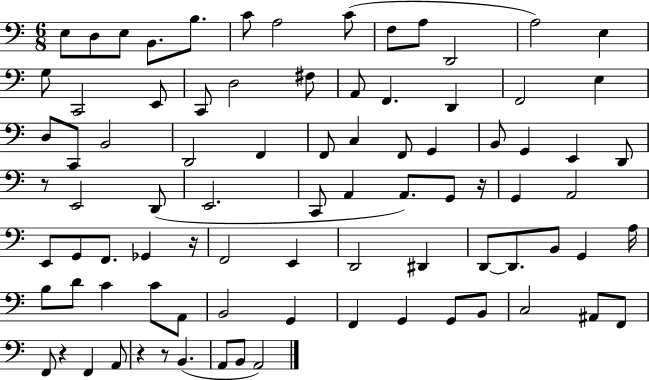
E3/e D3/e E3/e B2/e. B3/e. C4/e A3/h C4/e F3/e A3/e D2/h A3/h E3/q G3/e C2/h E2/e C2/e D3/h F#3/e A2/e F2/q. D2/q F2/h E3/q D3/e C2/e B2/h D2/h F2/q F2/e C3/q F2/e G2/q B2/e G2/q E2/q D2/e R/e E2/h D2/e E2/h. C2/e A2/q A2/e. G2/e R/s G2/q A2/h E2/e G2/e F2/e. Gb2/q R/s F2/h E2/q D2/h D#2/q D2/e D2/e. B2/e G2/q A3/s B3/e D4/e C4/q C4/e A2/e B2/h G2/q F2/q G2/q G2/e B2/e C3/h A#2/e F2/e F2/e R/q F2/q A2/e R/q R/e B2/q. A2/e B2/e A2/h